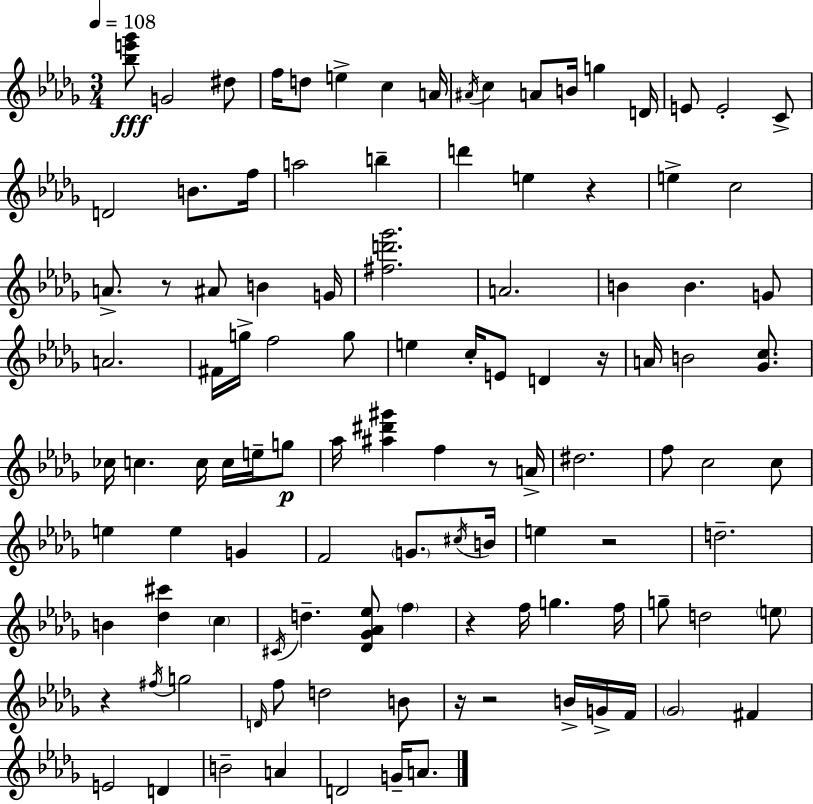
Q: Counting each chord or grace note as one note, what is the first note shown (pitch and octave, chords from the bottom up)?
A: [Bb5,E6,Gb6]